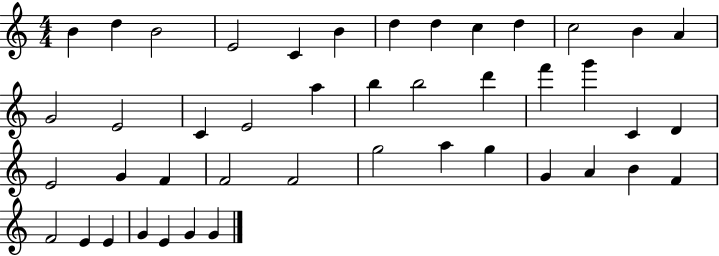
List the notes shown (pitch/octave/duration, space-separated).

B4/q D5/q B4/h E4/h C4/q B4/q D5/q D5/q C5/q D5/q C5/h B4/q A4/q G4/h E4/h C4/q E4/h A5/q B5/q B5/h D6/q F6/q G6/q C4/q D4/q E4/h G4/q F4/q F4/h F4/h G5/h A5/q G5/q G4/q A4/q B4/q F4/q F4/h E4/q E4/q G4/q E4/q G4/q G4/q